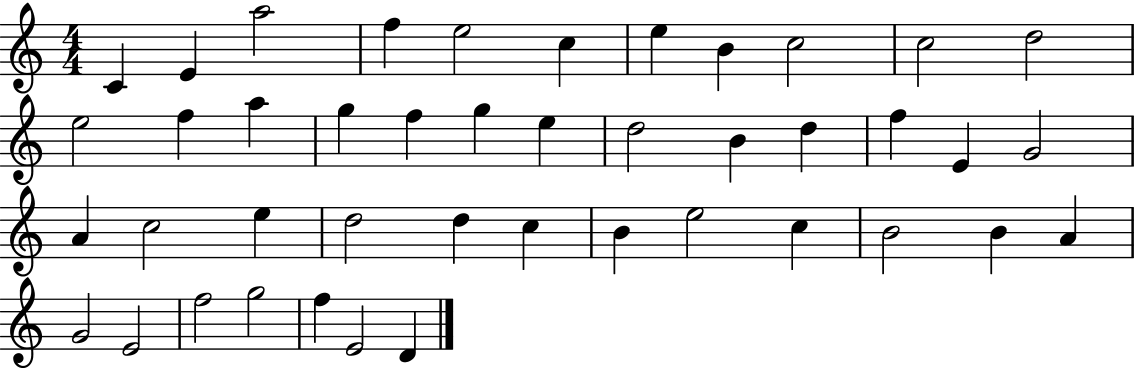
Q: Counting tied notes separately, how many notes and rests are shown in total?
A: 43